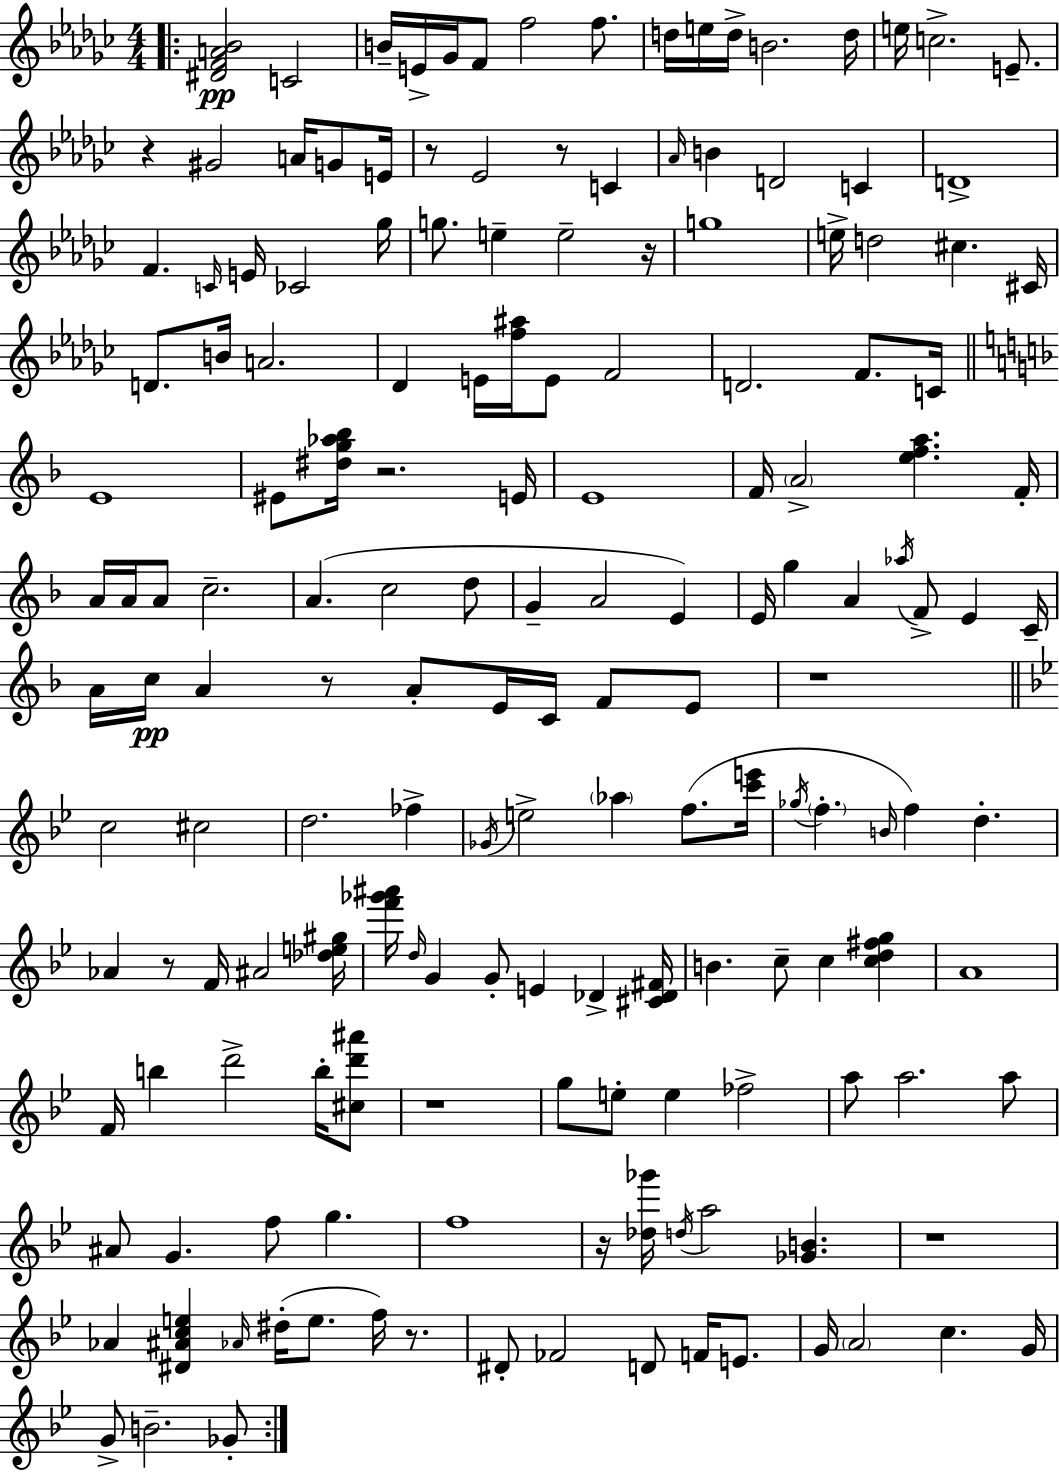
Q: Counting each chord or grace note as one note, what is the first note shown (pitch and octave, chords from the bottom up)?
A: [D#4,F4,A4,Bb4]